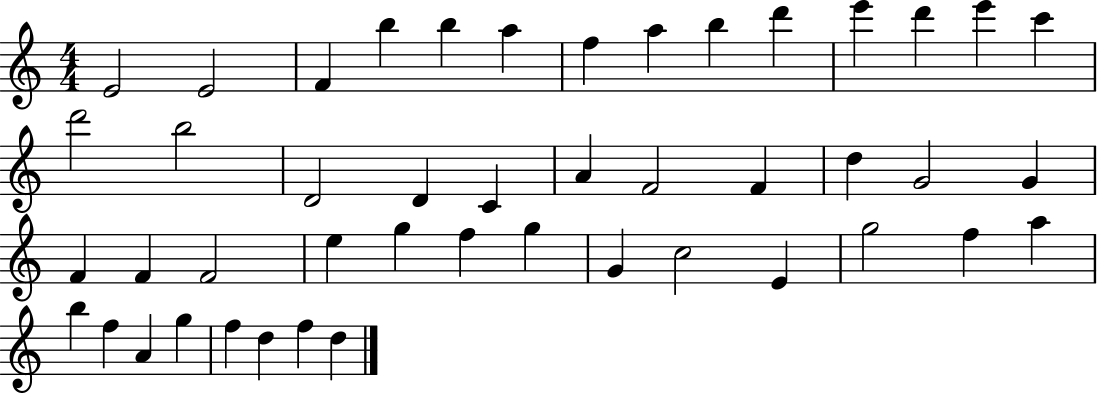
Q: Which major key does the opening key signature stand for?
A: C major